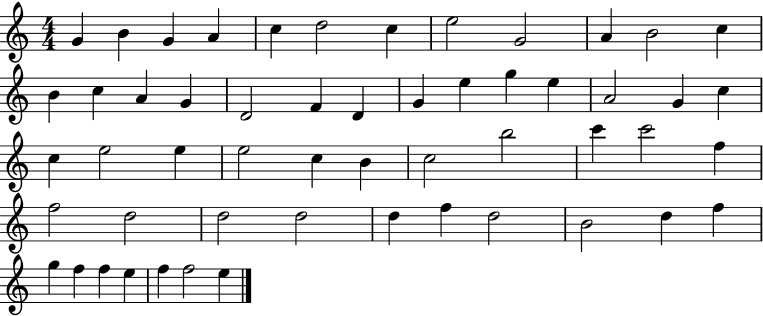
X:1
T:
M:4/4
L:1/8
K:C
G2 B2 G2 A2 | c2 d4 c2 | e4 G4 | A2 B4 c2 |
B2 c2 A2 G2 | D4 F2 D2 | G2 e2 g2 e2 | A4 G2 c2 |
c2 e4 e2 | e4 c2 B2 | c4 b4 | c'2 c'4 f2 |
f4 d4 | d4 d4 | d2 f2 d4 | B4 d2 f2 |
g2 f2 f2 e2 | f2 f4 e2 |]